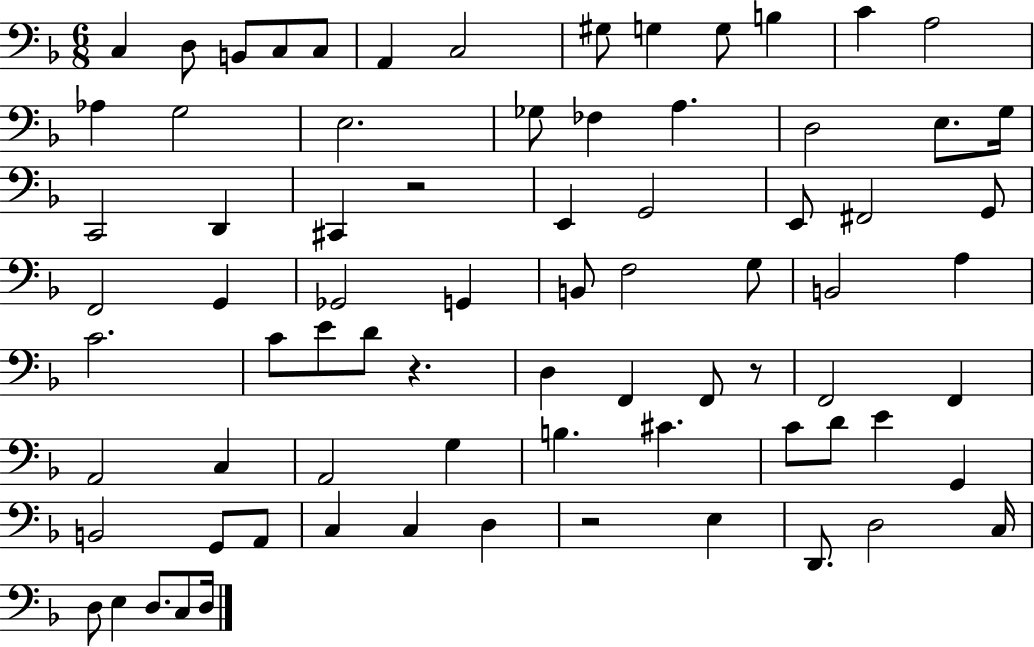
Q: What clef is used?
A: bass